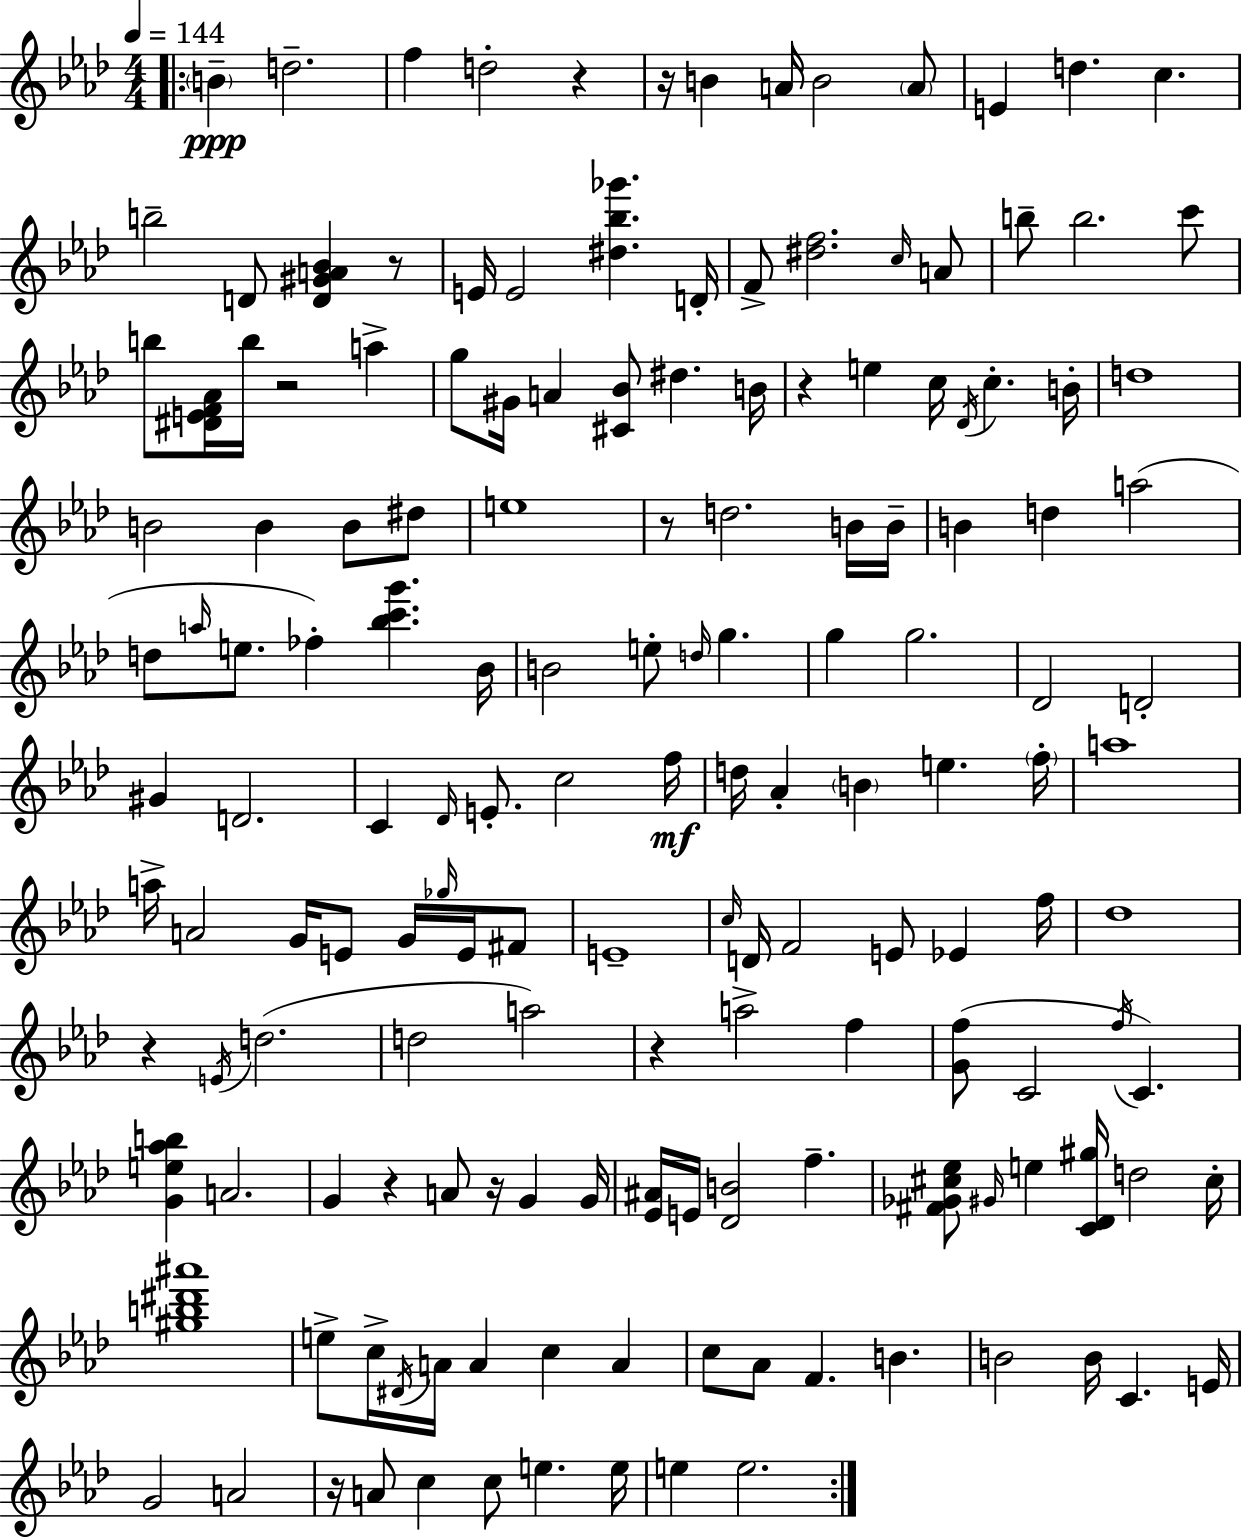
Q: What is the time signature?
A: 4/4